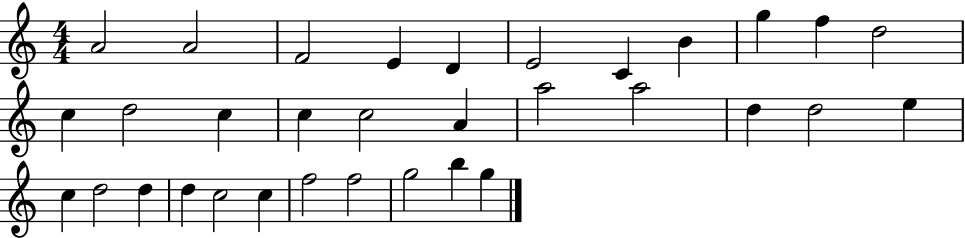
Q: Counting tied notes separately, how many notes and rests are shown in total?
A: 33